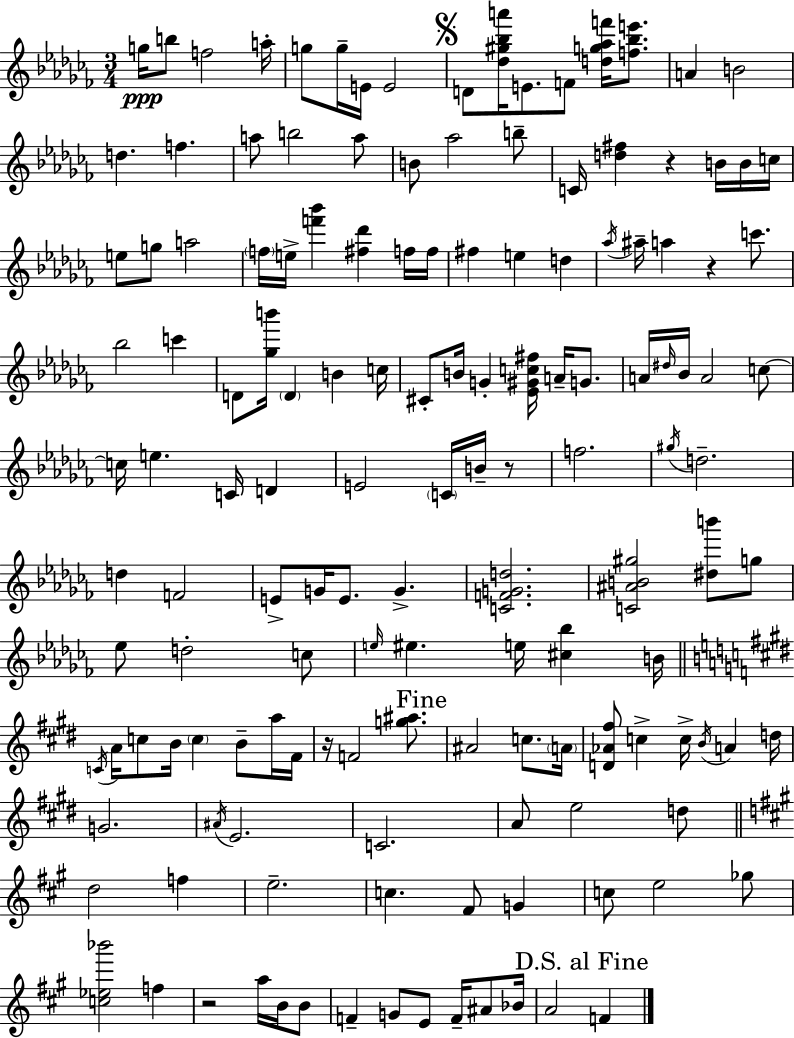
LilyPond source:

{
  \clef treble
  \numericTimeSignature
  \time 3/4
  \key aes \minor
  g''16\ppp b''8 f''2 a''16-. | g''8 g''16-- e'16 e'2 | \mark \markup { \musicglyph "scripts.segno" } d'8 <des'' gis'' bes'' a'''>16 e'8. f'8 <d'' g'' aes'' f'''>16 <f'' bes'' e'''>8. | a'4 b'2 | \break d''4. f''4. | a''8 b''2 a''8 | b'8 aes''2 b''8-- | c'16 <d'' fis''>4 r4 b'16 b'16 c''16 | \break e''8 g''8 a''2 | \parenthesize f''16 e''16-> <f''' bes'''>4 <fis'' des'''>4 f''16 f''16 | fis''4 e''4 d''4 | \acciaccatura { aes''16 } ais''16-- a''4 r4 c'''8. | \break bes''2 c'''4 | d'8 <ges'' b'''>16 \parenthesize d'4 b'4 c''16 | cis'8-. b'16 g'4-. <ees' gis' c'' fis''>16 a'16-- g'8. | a'16 \grace { dis''16 } bes'16 a'2 c''8~ | \break c''16 e''4. c'16 d'4 | e'2 \parenthesize c'16 b'16-- r8 | f''2. | \acciaccatura { gis''16 } d''2.-- | \break d''4 f'2 | e'8-> g'16 e'8. g'4.-> | <c' f' g' d''>2. | <c' ais' b' gis''>2 <dis'' b'''>8 g''8 | \break ees''8 d''2-. c''8 | \grace { e''16 } eis''4. e''16 <cis'' bes''>4 b'16 | \bar "||" \break \key e \major \acciaccatura { c'16 } a'16 c''8 b'16 \parenthesize c''4 b'8-- a''16 fis'16 | r16 f'2 <g'' ais''>8. | \once \override Score.RehearsalMark.break-visibility = #begin-of-line-invisible \once \override Score.RehearsalMark.self-alignment-X = #RIGHT \mark "Fine" ais'2 c''8. \parenthesize a'16 | <d' aes' fis''>8 c''4-> c''16-> \acciaccatura { b'16 } a'4 d''16 | \break g'2. | \acciaccatura { ais'16 } e'2. | c'2. | a'8 e''2 d''8 | \break \bar "||" \break \key a \major d''2 f''4 | e''2.-- | c''4. fis'8 g'4 | c''8 e''2 ges''8 | \break <c'' ees'' bes'''>2 f''4 | r2 a''16 b'16 b'8 | f'4-- g'8 e'8 f'16-- ais'8 bes'16 | a'2 f'4 | \break \once \override Score.RehearsalMark.break-visibility = #begin-of-line-invisible \once \override Score.RehearsalMark.self-alignment-X = #RIGHT \mark "D.S. al Fine" \bar "|."
}